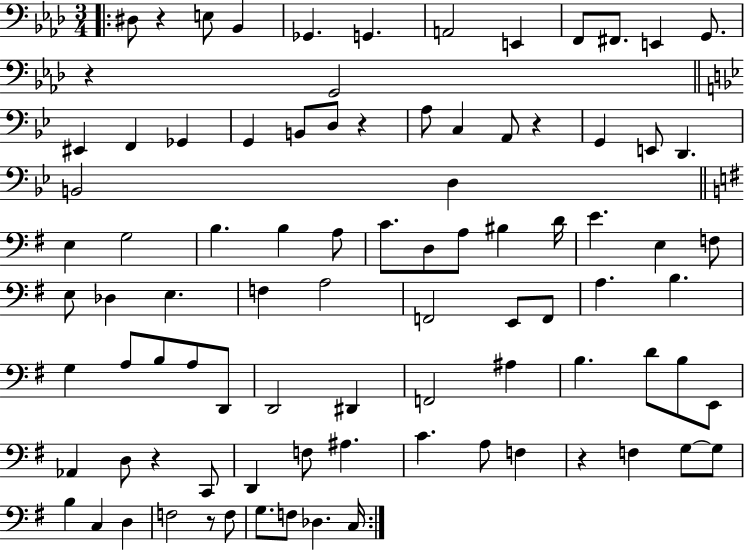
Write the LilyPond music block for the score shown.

{
  \clef bass
  \numericTimeSignature
  \time 3/4
  \key aes \major
  \repeat volta 2 { \bar ".|:" dis8 r4 e8 bes,4 | ges,4. g,4. | a,2 e,4 | f,8 fis,8. e,4 g,8. | \break r4 g,2 | \bar "||" \break \key g \minor eis,4 f,4 ges,4 | g,4 b,8 d8 r4 | a8 c4 a,8 r4 | g,4 e,8 d,4. | \break b,2 d4 | \bar "||" \break \key e \minor e4 g2 | b4. b4 a8 | c'8. d8 a8 bis4 d'16 | e'4. e4 f8 | \break e8 des4 e4. | f4 a2 | f,2 e,8 f,8 | a4. b4. | \break g4 a8 b8 a8 d,8 | d,2 dis,4 | f,2 ais4 | b4. d'8 b8 e,8 | \break aes,4 d8 r4 c,8 | d,4 f8 ais4. | c'4. a8 f4 | r4 f4 g8~ g8 | \break b4 c4 d4 | f2 r8 f8 | g8. f8 des4. c16 | }
}